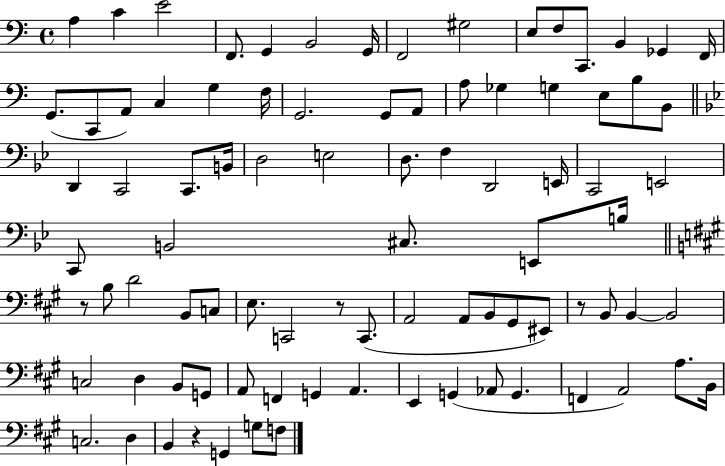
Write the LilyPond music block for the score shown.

{
  \clef bass
  \time 4/4
  \defaultTimeSignature
  \key c \major
  a4 c'4 e'2 | f,8. g,4 b,2 g,16 | f,2 gis2 | e8 f8 c,8. b,4 ges,4 f,16 | \break g,8.( c,8 a,8) c4 g4 f16 | g,2. g,8 a,8 | a8 ges4 g4 e8 b8 b,8 | \bar "||" \break \key g \minor d,4 c,2 c,8. b,16 | d2 e2 | d8. f4 d,2 e,16 | c,2 e,2 | \break c,8 b,2 cis8. e,8 b16 | \bar "||" \break \key a \major r8 b8 d'2 b,8 c8 | e8. c,2 r8 c,8.( | a,2 a,8 b,8 gis,8 eis,8) | r8 b,8 b,4~ b,2 | \break c2 d4 b,8 g,8 | a,8 f,4 g,4 a,4. | e,4 g,4( aes,8 g,4. | f,4 a,2) a8. b,16 | \break c2. d4 | b,4 r4 g,4 g8 f8 | \bar "|."
}